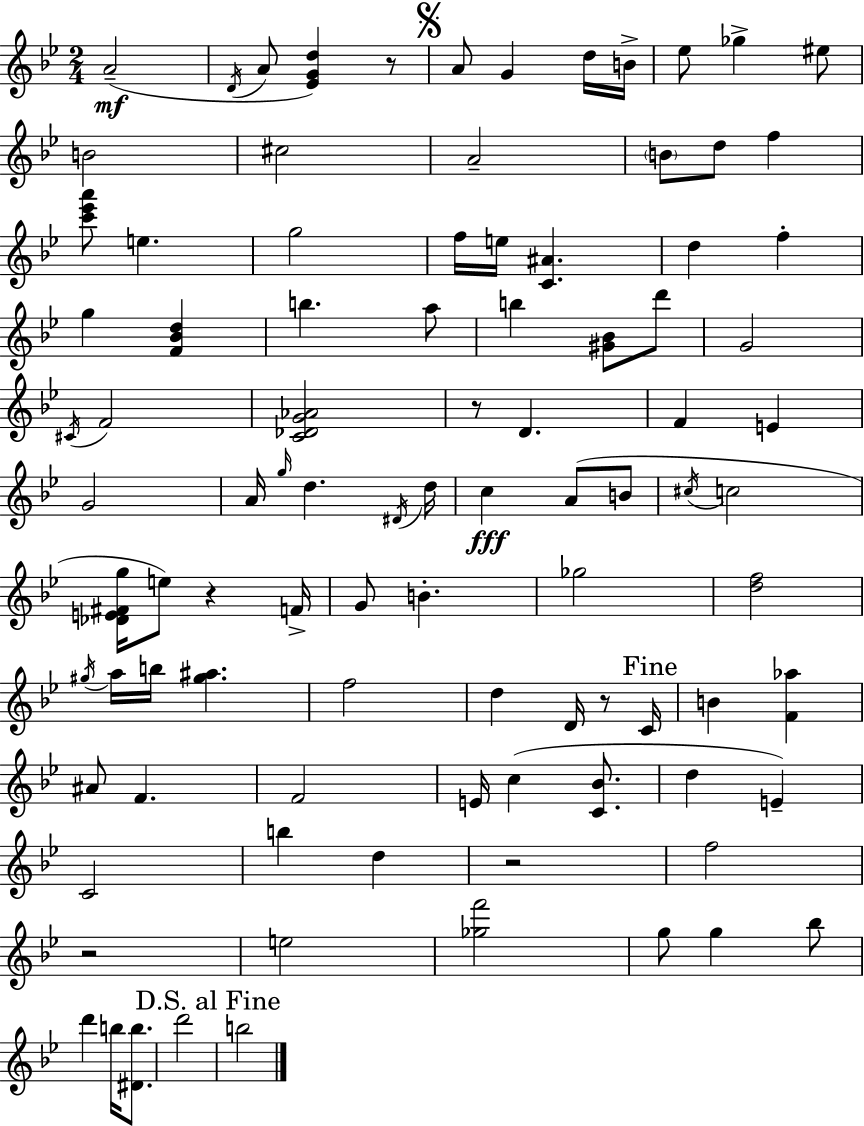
X:1
T:
M:2/4
L:1/8
K:Gm
(!mf!!tenuto!A4 | {/D/2} A [EGd]2) z !segno!| A G2 d/2 !accent!=B/2 | e !accent!_g2 ^e |
=B4 | ^c4 | !tenuto!A4 | =B d f2 |
[c'e'a'] =e3 | g4 | f/2 =e/2 [C^A]3 | d2 .f2 |
g2 [FBd]2 | =b3 a | =b2 [^G_B] d' | G4 |
{/^C/2} F4 | [C_DG_A]4 | z D3 | F2 =E2 |
G4 | A/2 {g/2} d3 {/^D/2} =d/2 | !fff!c2 (A =B | {/^c/2} =c4 |
[_D=E^Fg]/2 =e) z2 !accent!=F/2 | G .=B3 | _g4 | [df]4 |
{/^g/2} a/2 =b/2 [^g^a]3 | f4 | d2 D/2 z C/2 "^Fine"| =B2 [F_a]2 |
^A F3 | F4 | =E/2 (c2 [CB]3/2 | d2 !tenuto!=E2) |
C4 | =b2 d2 | z4 | f4 |
z4 | =e4 | [_gf']4 | g g2 b |
d'2 =b/2 [^D=b]3/2 | d'4 | =b4 "^D.S. al Fine"|]